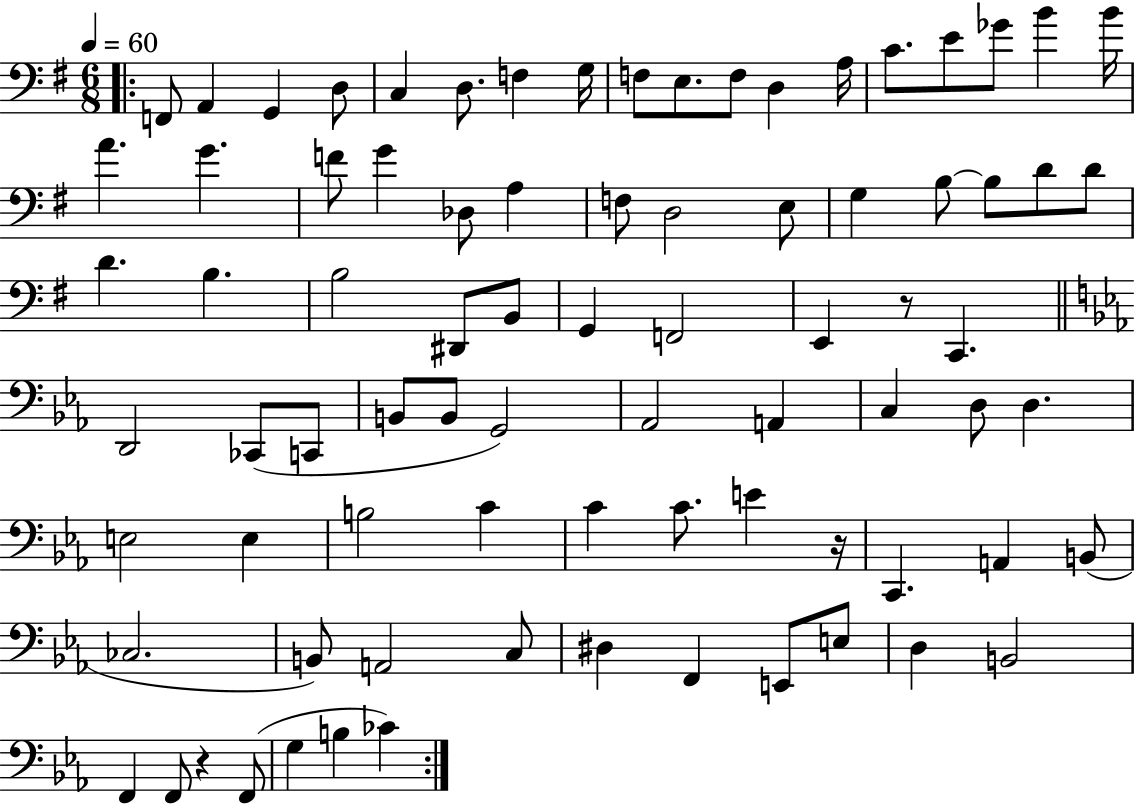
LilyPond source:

{
  \clef bass
  \numericTimeSignature
  \time 6/8
  \key g \major
  \tempo 4 = 60
  \repeat volta 2 { \bar ".|:" f,8 a,4 g,4 d8 | c4 d8. f4 g16 | f8 e8. f8 d4 a16 | c'8. e'8 ges'8 b'4 b'16 | \break a'4. g'4. | f'8 g'4 des8 a4 | f8 d2 e8 | g4 b8~ b8 d'8 d'8 | \break d'4. b4. | b2 dis,8 b,8 | g,4 f,2 | e,4 r8 c,4. | \break \bar "||" \break \key c \minor d,2 ces,8( c,8 | b,8 b,8 g,2) | aes,2 a,4 | c4 d8 d4. | \break e2 e4 | b2 c'4 | c'4 c'8. e'4 r16 | c,4. a,4 b,8( | \break ces2. | b,8) a,2 c8 | dis4 f,4 e,8 e8 | d4 b,2 | \break f,4 f,8 r4 f,8( | g4 b4 ces'4) | }
}